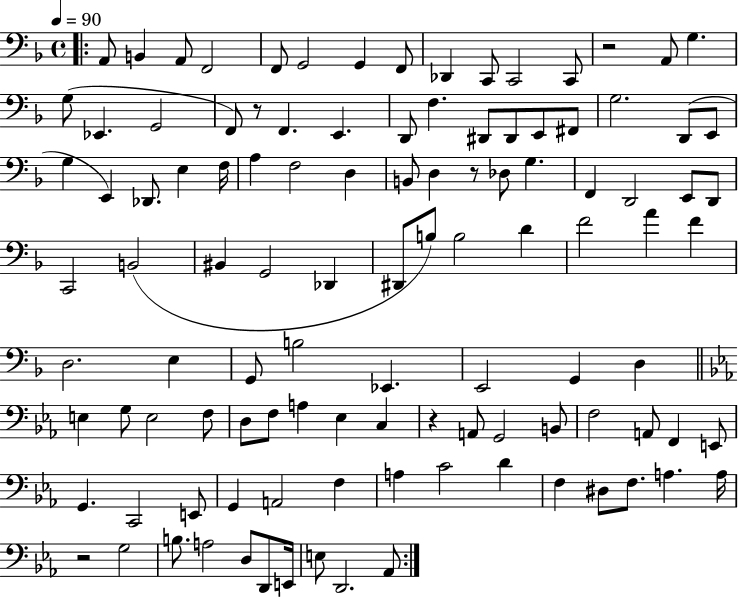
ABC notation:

X:1
T:
M:C
L:1/8
Q:1/4=90
K:F clef=bass
|: A,, =B,,2 A,, F,,4 | F,, G,,4 G,,2 F,, | _D,,2 C,, C,,4 C,, | z4 A,, G,3 |
(G, _E,,3 G,,4 | F,,) z F,,3 E,,3 | D,, F,3 ^D,, ^D,, E,, ^F,, | G,6 (D,, E,, |
G,2 E,,2) _D,,3/2 E,2 F,/2 | A,2 F,4 D,2 | =B,, D,2 z _D, G,3 | F,,2 D,,4 E,, D,, |
C,,4 (=B,,4 | ^B,,2 G,,4 _D,,2 | ^D,, =B,) =B,4 =D2 | F4 A2 F2 |
D,6 E,2 | G,, =B,4 _E,,3 | E,,4 G,,2 D,2 ||
K:Eb clef=bass
=E,2 G, =E,4 F, | D, F, =A,2 E,2 C,2 | z2 =A,, G,,4 =B,, | F,4 =A,, F,,2 =E,, |
G,,3 C,,4 =E,, | G,,2 =A,,4 F,2 | =A,2 C4 D2 | F,2 ^D, F,3/2 =A,3 =A,/2 |
z4 G,4 | =B,3/2 =A,4 D, D,, =E,,/2 | =E, D,,6 A,, :|